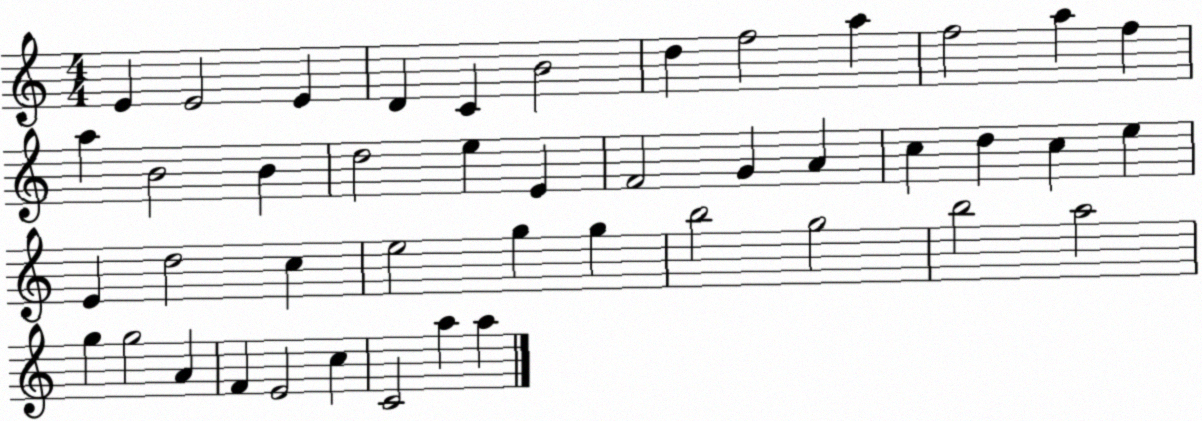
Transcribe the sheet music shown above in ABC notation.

X:1
T:
M:4/4
L:1/8
K:C
E2 E4 E2 | D2 C2 B4 | d2 f4 a2 | f4 a2 f2 |
a2 B4 B2 | d4 e2 E2 | F4 G2 A2 | c2 d2 c2 e2 |
E2 d4 c2 | e4 g2 g2 | b4 g4 | b4 a4 |
g2 g4 A2 | F2 E4 c2 | C4 a2 a2 |]